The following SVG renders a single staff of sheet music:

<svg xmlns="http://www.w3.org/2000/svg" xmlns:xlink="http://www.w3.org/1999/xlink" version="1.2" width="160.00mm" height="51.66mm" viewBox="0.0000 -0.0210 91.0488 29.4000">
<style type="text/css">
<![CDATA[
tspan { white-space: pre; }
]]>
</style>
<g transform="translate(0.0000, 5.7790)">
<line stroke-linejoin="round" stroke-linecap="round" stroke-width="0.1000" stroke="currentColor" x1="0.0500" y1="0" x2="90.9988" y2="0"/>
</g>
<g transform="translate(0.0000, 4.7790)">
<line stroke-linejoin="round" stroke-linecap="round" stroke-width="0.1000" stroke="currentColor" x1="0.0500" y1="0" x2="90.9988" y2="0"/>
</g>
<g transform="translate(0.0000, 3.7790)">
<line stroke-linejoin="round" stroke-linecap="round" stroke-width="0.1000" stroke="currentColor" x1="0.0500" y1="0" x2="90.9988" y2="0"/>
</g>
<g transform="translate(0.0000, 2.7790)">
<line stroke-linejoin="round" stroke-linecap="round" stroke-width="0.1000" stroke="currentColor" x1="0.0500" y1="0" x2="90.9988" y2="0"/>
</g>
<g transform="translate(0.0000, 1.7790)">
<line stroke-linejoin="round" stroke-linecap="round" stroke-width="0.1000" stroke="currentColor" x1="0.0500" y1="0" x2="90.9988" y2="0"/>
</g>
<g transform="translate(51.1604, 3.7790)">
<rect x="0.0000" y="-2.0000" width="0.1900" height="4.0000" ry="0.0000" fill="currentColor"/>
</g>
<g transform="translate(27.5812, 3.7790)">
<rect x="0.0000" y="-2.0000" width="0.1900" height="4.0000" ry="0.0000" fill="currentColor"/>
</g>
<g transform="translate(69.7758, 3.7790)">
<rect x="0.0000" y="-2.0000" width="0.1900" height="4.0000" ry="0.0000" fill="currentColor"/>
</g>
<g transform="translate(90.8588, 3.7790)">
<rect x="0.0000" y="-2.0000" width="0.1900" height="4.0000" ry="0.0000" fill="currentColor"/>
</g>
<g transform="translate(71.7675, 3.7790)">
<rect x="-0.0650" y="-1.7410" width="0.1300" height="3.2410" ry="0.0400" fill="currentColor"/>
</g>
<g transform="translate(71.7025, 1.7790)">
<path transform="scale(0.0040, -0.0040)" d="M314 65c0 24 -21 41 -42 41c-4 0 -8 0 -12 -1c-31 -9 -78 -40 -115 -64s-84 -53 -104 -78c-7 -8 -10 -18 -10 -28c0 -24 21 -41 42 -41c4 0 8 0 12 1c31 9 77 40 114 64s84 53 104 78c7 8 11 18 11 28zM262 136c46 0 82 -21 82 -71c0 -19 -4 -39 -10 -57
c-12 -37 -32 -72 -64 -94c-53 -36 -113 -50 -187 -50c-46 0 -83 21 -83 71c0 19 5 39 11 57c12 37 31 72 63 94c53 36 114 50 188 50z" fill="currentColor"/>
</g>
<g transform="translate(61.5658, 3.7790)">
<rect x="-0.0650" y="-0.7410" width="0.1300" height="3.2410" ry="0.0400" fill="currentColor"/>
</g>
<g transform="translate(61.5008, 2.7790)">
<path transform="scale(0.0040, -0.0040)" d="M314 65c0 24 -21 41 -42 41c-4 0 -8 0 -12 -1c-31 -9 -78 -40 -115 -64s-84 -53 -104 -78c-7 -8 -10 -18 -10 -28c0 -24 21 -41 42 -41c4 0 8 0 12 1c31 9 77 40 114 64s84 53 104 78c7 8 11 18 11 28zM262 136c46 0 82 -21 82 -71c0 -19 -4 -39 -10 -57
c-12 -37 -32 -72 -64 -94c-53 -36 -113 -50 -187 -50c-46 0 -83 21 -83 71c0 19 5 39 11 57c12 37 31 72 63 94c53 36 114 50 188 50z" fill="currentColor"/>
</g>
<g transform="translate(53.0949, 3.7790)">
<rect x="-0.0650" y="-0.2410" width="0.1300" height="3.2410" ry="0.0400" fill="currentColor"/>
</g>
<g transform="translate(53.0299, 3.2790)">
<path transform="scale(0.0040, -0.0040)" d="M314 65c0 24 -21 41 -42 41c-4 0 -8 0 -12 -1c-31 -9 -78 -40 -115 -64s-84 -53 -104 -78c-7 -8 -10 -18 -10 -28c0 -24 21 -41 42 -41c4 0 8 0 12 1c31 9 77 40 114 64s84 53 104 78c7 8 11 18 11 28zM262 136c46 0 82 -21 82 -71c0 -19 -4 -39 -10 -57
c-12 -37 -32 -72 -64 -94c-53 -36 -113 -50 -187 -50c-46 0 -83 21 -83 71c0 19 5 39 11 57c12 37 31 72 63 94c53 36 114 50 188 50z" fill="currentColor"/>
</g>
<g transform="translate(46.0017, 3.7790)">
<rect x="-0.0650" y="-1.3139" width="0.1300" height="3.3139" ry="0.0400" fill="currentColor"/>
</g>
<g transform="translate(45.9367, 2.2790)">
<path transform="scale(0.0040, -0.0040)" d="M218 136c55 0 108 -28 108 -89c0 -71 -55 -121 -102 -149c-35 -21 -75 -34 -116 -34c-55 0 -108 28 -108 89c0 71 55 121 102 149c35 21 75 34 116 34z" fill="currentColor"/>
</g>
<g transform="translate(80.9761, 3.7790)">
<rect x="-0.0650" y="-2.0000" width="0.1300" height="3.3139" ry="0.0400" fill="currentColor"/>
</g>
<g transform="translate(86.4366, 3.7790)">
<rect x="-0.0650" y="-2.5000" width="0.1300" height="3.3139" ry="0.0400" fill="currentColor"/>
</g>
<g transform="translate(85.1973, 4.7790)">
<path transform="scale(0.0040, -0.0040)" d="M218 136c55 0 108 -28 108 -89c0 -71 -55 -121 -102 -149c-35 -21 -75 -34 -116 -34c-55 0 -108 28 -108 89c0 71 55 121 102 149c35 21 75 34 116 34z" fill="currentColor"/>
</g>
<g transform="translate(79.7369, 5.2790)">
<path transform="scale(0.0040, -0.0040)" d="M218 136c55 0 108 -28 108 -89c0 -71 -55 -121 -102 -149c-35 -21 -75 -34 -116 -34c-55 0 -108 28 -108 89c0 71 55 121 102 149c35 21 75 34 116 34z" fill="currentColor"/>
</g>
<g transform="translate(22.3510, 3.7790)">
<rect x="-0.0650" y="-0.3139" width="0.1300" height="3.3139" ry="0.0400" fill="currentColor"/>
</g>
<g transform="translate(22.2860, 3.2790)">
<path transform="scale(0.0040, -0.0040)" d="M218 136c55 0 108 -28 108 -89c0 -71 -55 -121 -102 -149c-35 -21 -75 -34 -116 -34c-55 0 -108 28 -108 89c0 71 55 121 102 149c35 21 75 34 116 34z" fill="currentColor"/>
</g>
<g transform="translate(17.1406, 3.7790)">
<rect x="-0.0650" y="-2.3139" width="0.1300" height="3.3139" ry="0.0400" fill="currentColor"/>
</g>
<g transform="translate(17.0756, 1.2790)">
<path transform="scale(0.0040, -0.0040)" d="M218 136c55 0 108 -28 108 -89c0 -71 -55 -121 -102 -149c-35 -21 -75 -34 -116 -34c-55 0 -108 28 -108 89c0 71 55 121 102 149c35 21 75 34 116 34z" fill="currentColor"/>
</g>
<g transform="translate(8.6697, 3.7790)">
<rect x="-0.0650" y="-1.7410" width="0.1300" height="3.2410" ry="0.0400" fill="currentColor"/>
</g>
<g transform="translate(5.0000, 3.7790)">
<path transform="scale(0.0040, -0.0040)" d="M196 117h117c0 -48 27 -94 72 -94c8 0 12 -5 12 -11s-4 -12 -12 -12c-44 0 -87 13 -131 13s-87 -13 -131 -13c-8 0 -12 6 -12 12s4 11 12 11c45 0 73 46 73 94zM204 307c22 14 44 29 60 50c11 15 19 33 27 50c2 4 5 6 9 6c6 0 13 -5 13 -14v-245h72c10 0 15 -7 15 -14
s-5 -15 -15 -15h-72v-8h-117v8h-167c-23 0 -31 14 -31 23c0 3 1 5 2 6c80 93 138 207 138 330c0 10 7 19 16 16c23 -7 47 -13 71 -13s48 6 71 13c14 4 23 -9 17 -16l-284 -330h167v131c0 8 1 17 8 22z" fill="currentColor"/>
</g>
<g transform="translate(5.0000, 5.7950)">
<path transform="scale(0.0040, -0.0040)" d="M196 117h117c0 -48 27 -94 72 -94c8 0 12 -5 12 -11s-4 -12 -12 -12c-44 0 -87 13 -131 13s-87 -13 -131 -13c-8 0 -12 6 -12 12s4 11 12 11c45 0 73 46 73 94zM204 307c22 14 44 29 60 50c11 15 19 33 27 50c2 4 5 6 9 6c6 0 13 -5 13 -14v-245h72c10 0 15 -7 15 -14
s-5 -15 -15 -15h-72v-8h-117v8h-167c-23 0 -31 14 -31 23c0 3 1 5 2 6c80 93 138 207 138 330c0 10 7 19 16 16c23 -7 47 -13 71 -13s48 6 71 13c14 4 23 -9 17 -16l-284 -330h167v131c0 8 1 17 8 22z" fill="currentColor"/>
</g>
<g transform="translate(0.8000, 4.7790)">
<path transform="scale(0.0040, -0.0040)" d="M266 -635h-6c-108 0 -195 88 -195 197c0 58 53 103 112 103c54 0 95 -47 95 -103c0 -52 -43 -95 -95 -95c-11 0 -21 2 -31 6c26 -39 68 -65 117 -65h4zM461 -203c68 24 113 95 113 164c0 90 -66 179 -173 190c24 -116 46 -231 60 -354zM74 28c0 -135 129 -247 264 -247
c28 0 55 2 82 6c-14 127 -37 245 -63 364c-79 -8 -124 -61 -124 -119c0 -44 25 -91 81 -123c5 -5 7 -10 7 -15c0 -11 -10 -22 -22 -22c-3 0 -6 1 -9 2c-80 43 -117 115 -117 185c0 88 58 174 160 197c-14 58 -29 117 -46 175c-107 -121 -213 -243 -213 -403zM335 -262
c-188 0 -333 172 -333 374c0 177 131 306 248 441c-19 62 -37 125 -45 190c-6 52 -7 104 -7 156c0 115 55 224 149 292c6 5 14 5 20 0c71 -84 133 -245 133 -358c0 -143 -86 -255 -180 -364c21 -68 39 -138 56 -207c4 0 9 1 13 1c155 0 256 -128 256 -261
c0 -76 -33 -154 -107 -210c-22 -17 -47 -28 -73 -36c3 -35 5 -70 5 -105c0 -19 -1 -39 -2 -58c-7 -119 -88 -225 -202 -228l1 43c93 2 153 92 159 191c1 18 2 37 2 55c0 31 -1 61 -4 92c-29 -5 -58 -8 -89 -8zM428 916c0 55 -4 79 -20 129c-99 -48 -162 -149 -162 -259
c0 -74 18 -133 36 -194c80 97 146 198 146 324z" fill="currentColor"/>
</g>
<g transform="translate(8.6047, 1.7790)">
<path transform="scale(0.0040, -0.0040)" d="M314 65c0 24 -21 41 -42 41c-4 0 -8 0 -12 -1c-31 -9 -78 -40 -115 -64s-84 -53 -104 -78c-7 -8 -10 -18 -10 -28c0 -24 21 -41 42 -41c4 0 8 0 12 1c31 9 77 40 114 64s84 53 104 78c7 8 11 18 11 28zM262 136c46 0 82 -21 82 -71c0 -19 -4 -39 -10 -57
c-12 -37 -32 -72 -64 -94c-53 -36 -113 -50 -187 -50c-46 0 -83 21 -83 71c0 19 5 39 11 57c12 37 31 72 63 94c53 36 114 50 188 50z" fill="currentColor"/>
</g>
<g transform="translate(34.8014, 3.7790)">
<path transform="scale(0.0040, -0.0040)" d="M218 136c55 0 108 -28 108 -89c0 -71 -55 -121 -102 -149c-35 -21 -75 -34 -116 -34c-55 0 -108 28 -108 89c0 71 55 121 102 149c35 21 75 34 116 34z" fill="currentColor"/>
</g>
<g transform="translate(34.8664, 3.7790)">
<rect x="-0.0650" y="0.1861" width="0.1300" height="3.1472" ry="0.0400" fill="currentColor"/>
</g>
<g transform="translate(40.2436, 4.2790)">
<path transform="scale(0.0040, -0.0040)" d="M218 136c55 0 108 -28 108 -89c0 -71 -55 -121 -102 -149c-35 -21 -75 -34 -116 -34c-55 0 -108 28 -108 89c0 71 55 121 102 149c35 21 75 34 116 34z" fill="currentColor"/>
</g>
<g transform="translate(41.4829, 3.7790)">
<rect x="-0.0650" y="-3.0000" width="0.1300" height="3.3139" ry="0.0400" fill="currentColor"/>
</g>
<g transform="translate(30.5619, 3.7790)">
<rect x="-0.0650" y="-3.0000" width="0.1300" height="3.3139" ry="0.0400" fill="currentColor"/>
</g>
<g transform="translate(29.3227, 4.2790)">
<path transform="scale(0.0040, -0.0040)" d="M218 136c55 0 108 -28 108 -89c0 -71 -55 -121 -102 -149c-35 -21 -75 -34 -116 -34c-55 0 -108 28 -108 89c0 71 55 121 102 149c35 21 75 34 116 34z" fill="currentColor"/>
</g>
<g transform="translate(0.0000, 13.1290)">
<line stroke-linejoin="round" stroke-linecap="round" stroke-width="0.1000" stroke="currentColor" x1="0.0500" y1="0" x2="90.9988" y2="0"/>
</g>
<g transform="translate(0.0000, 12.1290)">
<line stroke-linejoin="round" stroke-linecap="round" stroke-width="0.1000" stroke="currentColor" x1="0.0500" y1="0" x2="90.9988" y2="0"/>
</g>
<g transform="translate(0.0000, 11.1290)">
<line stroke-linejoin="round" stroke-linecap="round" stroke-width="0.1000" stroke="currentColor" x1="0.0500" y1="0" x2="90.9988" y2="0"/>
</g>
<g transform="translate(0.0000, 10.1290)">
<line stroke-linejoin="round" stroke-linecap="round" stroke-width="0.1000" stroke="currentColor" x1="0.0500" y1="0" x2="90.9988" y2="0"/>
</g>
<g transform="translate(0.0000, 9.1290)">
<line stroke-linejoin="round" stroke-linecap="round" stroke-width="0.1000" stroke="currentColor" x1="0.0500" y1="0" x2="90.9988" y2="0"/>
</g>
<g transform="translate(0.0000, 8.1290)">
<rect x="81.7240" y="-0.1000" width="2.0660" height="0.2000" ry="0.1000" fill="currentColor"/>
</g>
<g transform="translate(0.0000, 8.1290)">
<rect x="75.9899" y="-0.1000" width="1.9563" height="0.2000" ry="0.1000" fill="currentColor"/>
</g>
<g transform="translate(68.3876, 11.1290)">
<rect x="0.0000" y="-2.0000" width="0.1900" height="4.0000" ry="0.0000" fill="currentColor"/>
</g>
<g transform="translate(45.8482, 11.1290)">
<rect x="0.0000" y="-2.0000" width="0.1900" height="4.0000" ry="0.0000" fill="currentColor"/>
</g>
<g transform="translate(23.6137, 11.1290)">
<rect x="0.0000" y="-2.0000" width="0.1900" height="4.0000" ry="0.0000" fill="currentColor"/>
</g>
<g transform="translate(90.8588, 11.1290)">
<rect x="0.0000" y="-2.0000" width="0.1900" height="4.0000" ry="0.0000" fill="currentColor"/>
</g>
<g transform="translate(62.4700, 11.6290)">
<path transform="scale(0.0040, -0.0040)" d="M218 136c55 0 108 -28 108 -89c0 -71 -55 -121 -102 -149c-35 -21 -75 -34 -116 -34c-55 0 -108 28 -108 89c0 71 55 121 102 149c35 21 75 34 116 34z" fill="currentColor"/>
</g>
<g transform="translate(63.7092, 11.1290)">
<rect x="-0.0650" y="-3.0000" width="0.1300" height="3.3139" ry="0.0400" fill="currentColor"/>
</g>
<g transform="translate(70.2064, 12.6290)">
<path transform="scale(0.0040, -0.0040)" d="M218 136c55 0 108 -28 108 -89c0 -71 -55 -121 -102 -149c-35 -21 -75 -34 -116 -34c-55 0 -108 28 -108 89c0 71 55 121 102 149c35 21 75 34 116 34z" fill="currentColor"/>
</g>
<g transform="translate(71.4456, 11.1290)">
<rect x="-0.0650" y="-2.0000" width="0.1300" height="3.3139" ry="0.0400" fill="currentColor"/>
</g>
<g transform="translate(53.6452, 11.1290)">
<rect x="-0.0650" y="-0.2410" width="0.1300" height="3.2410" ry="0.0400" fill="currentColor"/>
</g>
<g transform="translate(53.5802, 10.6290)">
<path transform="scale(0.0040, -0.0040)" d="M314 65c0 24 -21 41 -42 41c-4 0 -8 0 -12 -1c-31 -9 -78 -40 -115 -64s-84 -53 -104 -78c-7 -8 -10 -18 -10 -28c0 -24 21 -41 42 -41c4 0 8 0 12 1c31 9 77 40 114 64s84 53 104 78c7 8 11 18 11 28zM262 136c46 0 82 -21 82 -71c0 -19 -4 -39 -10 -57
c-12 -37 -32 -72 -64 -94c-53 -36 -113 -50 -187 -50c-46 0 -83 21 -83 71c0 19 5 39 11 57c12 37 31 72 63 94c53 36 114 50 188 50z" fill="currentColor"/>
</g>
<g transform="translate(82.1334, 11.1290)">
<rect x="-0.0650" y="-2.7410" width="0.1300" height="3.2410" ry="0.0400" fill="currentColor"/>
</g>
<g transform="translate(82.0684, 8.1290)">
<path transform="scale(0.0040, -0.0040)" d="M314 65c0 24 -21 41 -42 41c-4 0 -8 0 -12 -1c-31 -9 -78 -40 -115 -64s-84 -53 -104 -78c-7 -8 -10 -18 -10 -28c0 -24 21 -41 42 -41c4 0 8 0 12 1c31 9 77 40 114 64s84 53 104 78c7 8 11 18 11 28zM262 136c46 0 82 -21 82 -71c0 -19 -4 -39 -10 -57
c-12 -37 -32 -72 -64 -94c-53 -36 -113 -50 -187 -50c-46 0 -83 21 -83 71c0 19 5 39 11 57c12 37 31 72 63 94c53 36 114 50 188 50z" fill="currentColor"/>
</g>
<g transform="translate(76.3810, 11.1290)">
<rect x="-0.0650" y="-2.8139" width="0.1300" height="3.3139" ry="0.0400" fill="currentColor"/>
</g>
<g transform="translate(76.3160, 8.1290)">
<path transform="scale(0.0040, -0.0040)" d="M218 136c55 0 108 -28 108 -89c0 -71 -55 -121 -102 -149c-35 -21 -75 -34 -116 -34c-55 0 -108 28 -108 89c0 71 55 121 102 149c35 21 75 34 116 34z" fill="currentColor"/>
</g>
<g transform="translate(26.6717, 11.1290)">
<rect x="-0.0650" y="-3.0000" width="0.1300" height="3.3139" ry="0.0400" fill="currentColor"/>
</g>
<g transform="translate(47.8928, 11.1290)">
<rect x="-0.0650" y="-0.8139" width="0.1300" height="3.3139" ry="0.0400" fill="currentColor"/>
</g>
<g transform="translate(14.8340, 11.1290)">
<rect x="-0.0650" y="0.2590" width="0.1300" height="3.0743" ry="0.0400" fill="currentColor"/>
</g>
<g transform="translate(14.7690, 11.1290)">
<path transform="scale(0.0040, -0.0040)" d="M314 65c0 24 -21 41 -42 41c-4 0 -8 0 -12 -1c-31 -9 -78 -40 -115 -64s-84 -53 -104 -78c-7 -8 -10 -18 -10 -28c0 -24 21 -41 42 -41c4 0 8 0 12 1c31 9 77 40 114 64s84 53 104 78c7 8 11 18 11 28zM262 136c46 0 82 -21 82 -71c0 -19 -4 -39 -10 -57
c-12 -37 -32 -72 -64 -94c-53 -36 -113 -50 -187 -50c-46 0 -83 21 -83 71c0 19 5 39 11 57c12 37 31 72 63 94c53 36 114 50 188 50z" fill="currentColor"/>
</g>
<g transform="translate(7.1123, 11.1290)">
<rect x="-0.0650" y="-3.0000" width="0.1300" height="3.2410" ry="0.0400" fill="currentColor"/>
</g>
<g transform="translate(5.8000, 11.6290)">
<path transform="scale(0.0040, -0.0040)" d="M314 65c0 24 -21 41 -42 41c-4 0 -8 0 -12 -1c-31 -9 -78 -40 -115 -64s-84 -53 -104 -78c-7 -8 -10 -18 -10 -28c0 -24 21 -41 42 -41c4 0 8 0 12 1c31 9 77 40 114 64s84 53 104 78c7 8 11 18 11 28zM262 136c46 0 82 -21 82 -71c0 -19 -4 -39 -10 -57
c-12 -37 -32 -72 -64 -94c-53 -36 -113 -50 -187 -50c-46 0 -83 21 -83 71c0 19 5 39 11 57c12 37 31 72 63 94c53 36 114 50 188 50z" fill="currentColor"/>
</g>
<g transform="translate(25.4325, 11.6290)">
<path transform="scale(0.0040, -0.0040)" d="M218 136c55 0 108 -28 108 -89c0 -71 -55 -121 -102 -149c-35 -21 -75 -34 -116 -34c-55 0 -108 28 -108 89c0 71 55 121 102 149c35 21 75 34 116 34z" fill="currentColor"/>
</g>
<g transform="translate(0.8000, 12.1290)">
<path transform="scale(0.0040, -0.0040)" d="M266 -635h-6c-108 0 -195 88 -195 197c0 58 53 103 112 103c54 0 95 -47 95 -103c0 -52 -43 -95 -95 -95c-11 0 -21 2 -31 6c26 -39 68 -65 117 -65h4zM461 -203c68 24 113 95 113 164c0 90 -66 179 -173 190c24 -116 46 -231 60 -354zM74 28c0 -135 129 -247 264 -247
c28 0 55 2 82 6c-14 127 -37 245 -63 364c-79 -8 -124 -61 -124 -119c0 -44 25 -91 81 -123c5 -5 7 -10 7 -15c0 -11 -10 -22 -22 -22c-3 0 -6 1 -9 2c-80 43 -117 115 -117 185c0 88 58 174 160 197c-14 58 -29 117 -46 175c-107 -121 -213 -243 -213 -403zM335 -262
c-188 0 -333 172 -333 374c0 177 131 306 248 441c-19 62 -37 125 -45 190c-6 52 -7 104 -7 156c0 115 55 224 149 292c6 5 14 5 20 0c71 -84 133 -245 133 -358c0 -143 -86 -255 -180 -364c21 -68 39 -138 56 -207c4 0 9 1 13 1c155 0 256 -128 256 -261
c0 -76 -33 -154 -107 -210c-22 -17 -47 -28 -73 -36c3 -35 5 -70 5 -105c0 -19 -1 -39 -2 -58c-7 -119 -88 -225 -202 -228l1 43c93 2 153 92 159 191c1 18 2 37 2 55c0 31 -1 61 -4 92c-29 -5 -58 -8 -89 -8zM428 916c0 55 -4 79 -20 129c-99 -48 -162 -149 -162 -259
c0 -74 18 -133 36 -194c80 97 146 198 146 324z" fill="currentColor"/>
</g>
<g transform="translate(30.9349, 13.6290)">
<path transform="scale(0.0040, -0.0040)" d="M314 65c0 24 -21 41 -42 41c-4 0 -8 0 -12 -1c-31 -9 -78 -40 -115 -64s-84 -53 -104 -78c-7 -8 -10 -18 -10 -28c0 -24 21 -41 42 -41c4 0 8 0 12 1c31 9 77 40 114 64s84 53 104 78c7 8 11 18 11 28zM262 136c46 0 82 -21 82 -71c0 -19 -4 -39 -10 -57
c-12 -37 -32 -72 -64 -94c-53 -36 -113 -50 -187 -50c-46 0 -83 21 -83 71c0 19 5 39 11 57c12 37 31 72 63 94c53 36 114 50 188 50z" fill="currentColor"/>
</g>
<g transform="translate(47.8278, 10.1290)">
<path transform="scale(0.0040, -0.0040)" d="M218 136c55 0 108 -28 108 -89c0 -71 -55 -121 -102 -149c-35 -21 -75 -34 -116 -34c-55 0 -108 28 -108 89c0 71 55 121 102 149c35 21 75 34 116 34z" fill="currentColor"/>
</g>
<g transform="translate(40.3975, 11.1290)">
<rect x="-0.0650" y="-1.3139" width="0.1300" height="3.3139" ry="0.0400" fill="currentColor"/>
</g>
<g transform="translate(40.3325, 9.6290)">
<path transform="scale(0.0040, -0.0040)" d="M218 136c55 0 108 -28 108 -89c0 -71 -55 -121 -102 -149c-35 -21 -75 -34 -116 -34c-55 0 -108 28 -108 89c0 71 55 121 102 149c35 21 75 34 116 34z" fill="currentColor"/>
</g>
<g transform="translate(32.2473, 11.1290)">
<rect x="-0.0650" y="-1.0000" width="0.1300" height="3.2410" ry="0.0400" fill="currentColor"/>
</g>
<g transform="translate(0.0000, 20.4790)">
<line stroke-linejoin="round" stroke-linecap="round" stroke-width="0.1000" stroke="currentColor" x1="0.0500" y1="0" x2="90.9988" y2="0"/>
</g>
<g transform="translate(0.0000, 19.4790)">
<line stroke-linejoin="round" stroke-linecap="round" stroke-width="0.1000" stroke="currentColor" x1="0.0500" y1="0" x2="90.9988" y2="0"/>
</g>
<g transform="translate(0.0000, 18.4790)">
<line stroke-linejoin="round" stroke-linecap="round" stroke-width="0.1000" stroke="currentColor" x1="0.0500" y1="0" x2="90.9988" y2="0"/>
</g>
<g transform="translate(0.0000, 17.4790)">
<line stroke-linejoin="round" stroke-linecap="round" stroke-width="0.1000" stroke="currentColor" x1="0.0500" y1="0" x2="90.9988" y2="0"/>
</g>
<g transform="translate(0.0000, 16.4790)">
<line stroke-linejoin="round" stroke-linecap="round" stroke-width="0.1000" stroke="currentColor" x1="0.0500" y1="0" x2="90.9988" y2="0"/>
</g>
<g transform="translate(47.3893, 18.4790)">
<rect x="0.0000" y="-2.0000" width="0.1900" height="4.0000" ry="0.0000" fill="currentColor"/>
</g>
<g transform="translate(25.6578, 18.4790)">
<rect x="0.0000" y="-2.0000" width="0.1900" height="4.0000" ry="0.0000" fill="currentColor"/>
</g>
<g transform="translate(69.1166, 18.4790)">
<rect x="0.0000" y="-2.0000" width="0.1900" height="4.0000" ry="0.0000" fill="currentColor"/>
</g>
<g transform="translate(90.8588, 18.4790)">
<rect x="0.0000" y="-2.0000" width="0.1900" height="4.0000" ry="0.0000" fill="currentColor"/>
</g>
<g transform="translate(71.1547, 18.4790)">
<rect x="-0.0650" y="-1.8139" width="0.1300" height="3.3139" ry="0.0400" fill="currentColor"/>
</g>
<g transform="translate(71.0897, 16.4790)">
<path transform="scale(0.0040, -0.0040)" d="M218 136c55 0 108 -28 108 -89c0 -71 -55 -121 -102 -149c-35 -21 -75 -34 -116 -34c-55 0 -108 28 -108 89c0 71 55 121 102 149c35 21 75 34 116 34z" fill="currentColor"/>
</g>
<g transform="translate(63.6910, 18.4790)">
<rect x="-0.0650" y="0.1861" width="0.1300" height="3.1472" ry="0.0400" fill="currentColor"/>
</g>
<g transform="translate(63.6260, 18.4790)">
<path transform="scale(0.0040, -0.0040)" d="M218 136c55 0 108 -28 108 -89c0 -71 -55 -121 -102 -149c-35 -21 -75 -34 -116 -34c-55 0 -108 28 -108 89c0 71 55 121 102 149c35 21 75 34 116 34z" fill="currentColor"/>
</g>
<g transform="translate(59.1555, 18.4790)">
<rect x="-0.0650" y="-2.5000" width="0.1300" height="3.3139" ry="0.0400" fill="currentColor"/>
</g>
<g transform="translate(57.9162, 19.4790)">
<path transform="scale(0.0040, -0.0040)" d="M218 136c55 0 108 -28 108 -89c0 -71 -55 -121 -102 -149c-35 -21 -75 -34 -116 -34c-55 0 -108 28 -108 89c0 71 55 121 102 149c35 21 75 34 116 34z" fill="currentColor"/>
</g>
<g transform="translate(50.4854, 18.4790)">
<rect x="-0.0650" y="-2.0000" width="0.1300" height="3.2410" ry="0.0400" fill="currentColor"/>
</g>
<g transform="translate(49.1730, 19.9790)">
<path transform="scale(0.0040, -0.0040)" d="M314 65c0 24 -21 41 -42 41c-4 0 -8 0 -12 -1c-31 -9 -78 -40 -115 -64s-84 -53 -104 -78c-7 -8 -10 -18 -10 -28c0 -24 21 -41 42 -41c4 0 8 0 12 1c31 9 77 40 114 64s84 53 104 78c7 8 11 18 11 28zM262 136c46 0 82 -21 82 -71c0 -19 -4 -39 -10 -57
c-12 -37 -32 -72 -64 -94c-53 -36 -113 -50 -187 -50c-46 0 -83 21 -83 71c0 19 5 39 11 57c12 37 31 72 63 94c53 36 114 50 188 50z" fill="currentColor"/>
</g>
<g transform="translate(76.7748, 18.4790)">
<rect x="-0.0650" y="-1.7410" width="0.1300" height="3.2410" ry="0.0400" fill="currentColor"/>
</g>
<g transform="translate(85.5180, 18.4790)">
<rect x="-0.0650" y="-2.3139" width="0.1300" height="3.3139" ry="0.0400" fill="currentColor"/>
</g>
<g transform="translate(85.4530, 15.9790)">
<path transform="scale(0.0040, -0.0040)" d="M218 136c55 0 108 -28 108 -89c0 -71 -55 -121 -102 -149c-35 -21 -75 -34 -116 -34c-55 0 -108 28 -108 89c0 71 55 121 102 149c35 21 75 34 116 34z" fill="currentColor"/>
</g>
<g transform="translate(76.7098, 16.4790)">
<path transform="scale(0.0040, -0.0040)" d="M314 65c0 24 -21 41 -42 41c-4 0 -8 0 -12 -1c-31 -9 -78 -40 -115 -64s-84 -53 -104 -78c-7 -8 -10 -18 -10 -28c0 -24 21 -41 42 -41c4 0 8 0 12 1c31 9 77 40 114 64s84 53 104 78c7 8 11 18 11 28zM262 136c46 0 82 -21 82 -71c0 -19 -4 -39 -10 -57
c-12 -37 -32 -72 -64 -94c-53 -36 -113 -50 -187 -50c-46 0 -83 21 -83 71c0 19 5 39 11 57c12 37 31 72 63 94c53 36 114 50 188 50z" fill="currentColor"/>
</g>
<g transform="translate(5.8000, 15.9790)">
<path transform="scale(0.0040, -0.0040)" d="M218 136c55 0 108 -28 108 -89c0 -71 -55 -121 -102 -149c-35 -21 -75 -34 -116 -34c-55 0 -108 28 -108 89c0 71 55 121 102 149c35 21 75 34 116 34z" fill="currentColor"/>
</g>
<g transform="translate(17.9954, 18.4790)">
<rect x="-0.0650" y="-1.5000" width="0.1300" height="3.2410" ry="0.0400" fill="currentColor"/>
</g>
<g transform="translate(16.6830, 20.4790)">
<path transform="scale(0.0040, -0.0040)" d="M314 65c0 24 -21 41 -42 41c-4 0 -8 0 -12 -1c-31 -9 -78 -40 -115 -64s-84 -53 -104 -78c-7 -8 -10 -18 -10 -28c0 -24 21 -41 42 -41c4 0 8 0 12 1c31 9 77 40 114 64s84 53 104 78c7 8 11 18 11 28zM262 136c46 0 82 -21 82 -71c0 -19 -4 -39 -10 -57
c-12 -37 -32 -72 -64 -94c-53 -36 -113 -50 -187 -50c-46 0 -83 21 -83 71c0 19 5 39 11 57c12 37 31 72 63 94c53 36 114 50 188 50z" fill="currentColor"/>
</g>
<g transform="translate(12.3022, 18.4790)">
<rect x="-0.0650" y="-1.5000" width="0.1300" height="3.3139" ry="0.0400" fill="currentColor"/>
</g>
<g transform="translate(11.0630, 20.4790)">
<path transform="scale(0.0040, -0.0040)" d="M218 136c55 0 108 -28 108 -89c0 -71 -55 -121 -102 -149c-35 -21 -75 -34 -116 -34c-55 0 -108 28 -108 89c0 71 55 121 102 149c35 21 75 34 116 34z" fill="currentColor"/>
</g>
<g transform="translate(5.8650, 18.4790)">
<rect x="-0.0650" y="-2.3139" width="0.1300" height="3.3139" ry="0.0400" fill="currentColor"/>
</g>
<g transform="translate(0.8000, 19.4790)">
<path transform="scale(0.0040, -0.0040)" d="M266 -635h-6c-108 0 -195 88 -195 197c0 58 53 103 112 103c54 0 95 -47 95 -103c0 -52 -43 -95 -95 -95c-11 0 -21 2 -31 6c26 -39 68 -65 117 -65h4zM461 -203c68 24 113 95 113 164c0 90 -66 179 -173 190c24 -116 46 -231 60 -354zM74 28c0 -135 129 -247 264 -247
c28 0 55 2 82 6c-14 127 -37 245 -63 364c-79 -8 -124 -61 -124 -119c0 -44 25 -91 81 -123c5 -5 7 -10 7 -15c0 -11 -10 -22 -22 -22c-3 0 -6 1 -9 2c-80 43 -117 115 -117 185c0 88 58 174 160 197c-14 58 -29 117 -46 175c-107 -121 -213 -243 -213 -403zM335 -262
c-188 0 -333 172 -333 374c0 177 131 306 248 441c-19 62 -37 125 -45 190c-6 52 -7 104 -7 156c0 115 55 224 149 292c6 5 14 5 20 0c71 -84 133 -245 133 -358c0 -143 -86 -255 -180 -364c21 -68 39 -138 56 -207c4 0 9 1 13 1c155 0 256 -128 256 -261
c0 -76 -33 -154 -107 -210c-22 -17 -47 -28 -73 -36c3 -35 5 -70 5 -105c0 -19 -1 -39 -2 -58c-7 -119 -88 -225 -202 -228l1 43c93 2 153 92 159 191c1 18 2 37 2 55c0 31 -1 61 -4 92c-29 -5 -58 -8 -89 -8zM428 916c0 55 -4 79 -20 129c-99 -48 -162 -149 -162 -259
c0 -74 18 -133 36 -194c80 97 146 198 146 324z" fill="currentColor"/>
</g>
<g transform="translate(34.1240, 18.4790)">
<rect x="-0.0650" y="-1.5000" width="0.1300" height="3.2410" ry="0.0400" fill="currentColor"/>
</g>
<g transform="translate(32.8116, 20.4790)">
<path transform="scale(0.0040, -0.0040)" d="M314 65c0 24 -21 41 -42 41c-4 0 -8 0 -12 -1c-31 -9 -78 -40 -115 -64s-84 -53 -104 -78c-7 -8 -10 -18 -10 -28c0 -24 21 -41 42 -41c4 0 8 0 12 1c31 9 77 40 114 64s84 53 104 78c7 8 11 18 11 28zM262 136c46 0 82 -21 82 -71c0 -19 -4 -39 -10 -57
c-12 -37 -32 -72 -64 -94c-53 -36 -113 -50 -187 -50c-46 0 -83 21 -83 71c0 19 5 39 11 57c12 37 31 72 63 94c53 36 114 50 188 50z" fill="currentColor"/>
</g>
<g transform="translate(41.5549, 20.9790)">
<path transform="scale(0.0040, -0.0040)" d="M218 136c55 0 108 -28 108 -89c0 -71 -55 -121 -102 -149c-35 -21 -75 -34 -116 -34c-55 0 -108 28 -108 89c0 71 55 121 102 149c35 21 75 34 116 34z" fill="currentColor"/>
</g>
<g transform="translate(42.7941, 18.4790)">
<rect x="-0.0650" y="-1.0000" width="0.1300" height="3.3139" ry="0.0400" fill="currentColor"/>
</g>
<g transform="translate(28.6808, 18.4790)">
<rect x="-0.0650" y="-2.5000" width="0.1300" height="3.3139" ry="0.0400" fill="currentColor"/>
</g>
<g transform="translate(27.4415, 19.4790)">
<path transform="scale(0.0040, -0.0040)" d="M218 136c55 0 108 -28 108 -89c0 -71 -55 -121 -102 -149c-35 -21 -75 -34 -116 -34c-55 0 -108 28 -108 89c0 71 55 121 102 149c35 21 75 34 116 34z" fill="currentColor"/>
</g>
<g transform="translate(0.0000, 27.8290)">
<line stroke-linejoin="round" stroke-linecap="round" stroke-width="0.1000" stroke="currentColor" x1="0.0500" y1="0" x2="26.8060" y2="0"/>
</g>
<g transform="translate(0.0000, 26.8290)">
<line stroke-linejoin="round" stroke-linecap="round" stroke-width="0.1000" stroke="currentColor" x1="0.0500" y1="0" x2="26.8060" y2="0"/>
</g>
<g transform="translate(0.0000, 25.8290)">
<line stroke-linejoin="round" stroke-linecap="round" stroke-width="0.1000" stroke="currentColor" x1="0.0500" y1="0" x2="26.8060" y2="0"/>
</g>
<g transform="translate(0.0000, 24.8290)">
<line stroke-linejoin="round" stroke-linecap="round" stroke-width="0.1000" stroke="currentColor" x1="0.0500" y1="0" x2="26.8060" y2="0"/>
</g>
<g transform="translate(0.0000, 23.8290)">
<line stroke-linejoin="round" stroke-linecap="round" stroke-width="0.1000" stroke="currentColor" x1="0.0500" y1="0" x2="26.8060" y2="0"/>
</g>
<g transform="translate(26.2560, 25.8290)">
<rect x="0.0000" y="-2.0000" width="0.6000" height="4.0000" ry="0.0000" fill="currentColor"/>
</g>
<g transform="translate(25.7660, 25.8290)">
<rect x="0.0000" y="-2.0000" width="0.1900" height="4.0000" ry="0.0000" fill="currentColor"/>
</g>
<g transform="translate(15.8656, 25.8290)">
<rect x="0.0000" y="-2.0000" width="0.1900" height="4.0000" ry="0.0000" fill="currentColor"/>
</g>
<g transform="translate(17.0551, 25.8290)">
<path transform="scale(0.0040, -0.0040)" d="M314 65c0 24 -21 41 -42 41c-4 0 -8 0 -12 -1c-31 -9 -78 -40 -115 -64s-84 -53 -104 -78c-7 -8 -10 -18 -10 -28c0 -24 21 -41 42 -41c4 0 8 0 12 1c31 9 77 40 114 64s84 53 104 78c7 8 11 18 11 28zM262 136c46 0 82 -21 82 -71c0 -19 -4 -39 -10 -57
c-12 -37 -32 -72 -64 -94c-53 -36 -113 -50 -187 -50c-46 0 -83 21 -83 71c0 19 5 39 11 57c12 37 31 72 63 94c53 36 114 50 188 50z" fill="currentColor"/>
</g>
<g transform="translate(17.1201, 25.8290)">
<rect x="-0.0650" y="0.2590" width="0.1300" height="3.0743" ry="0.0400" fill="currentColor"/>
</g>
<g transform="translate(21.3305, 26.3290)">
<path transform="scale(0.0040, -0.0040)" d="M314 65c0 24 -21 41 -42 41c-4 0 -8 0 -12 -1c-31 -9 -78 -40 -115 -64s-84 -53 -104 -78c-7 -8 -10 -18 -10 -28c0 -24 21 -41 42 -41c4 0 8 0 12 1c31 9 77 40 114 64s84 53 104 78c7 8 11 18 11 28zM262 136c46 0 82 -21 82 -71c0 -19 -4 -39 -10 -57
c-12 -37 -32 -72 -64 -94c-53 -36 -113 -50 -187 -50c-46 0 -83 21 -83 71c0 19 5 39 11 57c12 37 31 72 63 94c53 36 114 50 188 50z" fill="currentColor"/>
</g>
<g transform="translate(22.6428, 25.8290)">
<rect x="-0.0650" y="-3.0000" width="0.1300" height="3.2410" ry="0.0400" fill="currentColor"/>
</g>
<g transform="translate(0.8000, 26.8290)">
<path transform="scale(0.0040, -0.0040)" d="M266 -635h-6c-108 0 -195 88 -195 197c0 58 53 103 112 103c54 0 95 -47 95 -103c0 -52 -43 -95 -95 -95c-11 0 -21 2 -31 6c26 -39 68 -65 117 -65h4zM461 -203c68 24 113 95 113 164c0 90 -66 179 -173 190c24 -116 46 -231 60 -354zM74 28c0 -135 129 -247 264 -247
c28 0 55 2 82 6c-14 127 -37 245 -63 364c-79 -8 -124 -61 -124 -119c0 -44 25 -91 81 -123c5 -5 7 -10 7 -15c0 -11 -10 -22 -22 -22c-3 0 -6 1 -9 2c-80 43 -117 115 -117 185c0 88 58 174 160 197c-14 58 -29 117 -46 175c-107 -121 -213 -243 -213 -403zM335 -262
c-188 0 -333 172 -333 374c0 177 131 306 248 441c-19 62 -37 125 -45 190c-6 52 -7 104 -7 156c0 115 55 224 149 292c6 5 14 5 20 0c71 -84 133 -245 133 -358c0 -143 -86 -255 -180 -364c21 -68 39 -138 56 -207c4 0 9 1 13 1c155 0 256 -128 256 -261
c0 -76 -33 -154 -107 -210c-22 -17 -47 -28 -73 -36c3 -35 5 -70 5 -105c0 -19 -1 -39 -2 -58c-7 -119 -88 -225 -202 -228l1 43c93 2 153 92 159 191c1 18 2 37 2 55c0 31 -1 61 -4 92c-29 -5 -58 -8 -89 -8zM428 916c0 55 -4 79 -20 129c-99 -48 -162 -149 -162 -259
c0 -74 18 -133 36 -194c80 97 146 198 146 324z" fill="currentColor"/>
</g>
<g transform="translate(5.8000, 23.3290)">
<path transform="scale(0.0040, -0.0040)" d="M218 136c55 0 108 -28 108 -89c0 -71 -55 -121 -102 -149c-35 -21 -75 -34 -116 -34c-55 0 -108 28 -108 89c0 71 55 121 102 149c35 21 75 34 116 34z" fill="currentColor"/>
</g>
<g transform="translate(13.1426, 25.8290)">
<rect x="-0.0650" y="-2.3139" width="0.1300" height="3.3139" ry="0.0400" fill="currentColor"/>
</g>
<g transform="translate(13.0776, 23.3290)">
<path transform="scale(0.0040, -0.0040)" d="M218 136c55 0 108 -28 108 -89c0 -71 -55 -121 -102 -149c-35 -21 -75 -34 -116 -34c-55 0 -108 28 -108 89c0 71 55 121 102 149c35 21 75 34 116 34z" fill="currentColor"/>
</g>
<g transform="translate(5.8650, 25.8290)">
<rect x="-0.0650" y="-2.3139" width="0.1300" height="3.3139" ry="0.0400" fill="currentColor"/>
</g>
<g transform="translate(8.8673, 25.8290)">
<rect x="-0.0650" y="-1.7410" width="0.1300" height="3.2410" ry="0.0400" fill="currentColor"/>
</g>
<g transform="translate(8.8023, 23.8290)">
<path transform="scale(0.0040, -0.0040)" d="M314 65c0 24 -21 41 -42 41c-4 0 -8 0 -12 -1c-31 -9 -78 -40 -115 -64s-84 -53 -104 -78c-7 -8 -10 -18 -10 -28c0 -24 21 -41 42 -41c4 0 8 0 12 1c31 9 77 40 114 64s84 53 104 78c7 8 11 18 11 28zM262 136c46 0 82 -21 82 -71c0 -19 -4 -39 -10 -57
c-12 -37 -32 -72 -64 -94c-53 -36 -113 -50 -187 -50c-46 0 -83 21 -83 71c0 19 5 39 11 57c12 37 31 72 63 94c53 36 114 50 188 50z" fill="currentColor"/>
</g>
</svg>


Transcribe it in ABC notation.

X:1
T:
M:4/4
L:1/8
K:C
f4 g2 c2 | A2 B2 A2 e2 | c4 d4 | f4 F2 G2 |
A4 B4 | A2 D4 e2 | d2 c4 A2 | F2 a2 a4 |
g2 E2 E4 | G2 E4 D2 | F4 G2 B2 | f2 f4 g2 |
g2 f4 g2 | B4 A4 |]